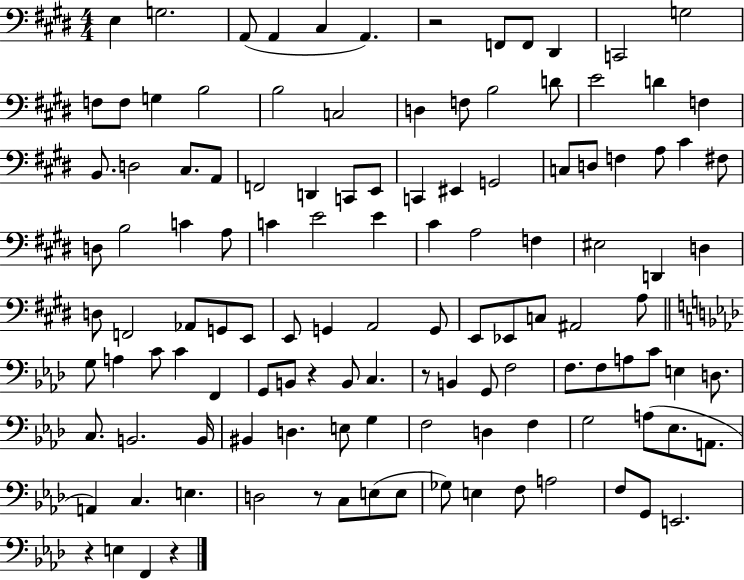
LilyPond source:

{
  \clef bass
  \numericTimeSignature
  \time 4/4
  \key e \major
  e4 g2. | a,8( a,4 cis4 a,4.) | r2 f,8 f,8 dis,4 | c,2 g2 | \break f8 f8 g4 b2 | b2 c2 | d4 f8 b2 d'8 | e'2 d'4 f4 | \break b,8. d2 cis8. a,8 | f,2 d,4 c,8 e,8 | c,4 eis,4 g,2 | c8 d8 f4 a8 cis'4 fis8 | \break d8 b2 c'4 a8 | c'4 e'2 e'4 | cis'4 a2 f4 | eis2 d,4 d4 | \break d8 f,2 aes,8 g,8 e,8 | e,8 g,4 a,2 g,8 | e,8 ees,8 c8 ais,2 a8 | \bar "||" \break \key aes \major g8 a4 c'8 c'4 f,4 | g,8 b,8 r4 b,8 c4. | r8 b,4 g,8 f2 | f8. f8 a8 c'8 e4 d8. | \break c8. b,2. b,16 | bis,4 d4. e8 g4 | f2 d4 f4 | g2 a8( ees8. a,8. | \break a,4) c4. e4. | d2 r8 c8 e8( e8 | ges8) e4 f8 a2 | f8 g,8 e,2. | \break r4 e4 f,4 r4 | \bar "|."
}